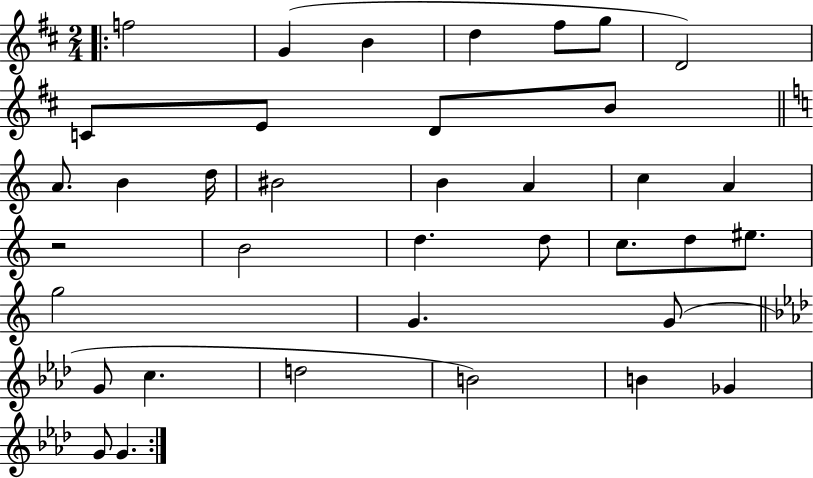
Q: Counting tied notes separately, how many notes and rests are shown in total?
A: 37